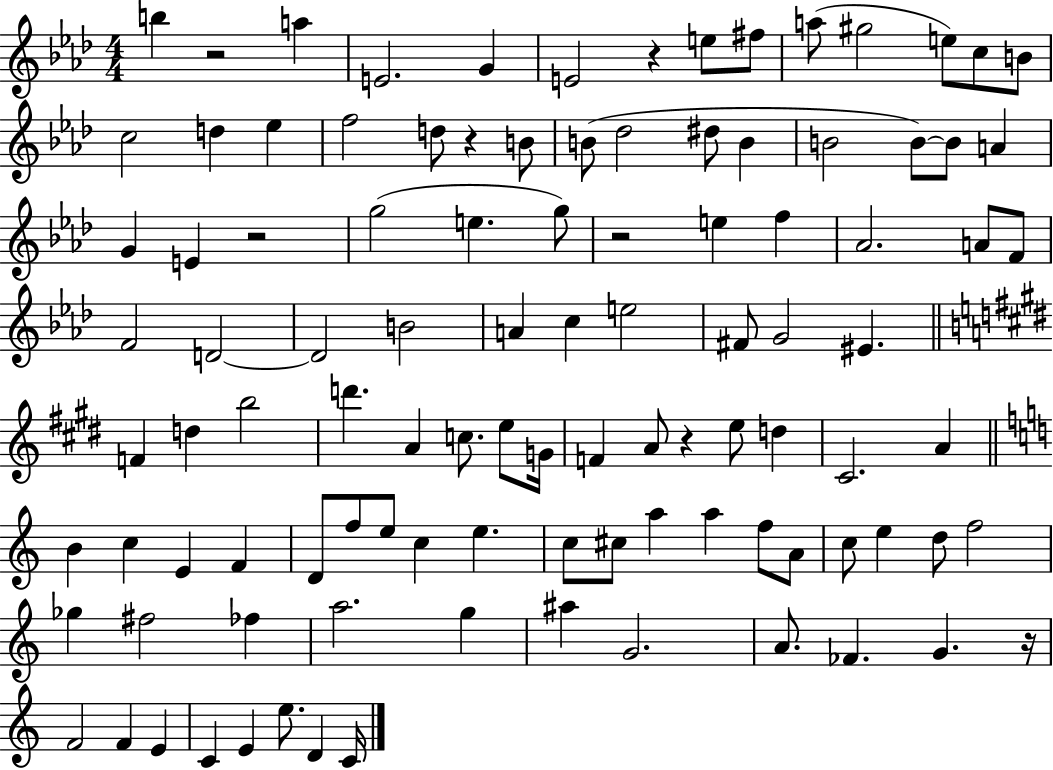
B5/q R/h A5/q E4/h. G4/q E4/h R/q E5/e F#5/e A5/e G#5/h E5/e C5/e B4/e C5/h D5/q Eb5/q F5/h D5/e R/q B4/e B4/e Db5/h D#5/e B4/q B4/h B4/e B4/e A4/q G4/q E4/q R/h G5/h E5/q. G5/e R/h E5/q F5/q Ab4/h. A4/e F4/e F4/h D4/h D4/h B4/h A4/q C5/q E5/h F#4/e G4/h E#4/q. F4/q D5/q B5/h D6/q. A4/q C5/e. E5/e G4/s F4/q A4/e R/q E5/e D5/q C#4/h. A4/q B4/q C5/q E4/q F4/q D4/e F5/e E5/e C5/q E5/q. C5/e C#5/e A5/q A5/q F5/e A4/e C5/e E5/q D5/e F5/h Gb5/q F#5/h Fb5/q A5/h. G5/q A#5/q G4/h. A4/e. Fb4/q. G4/q. R/s F4/h F4/q E4/q C4/q E4/q E5/e. D4/q C4/s